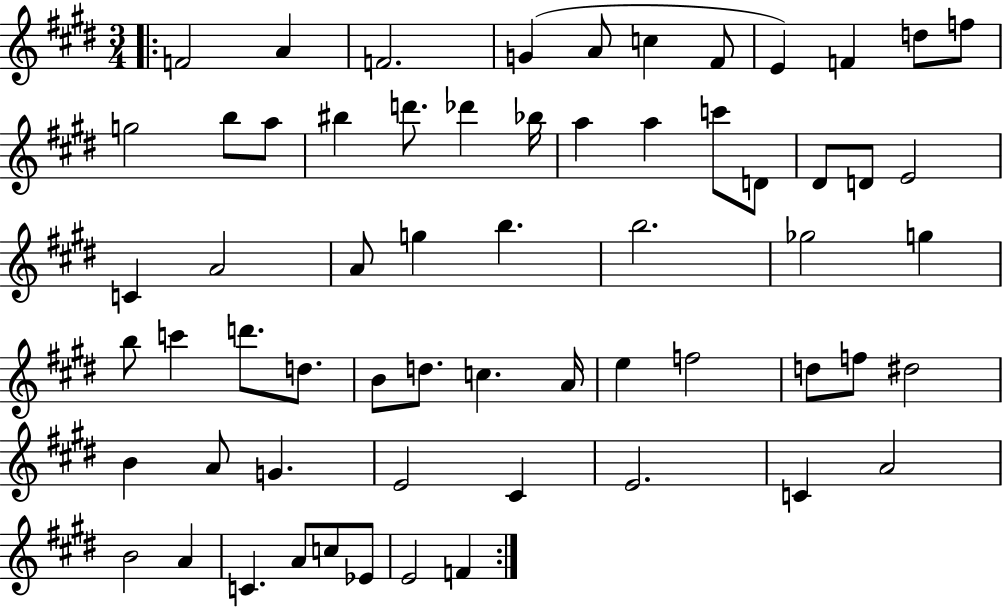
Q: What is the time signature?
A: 3/4